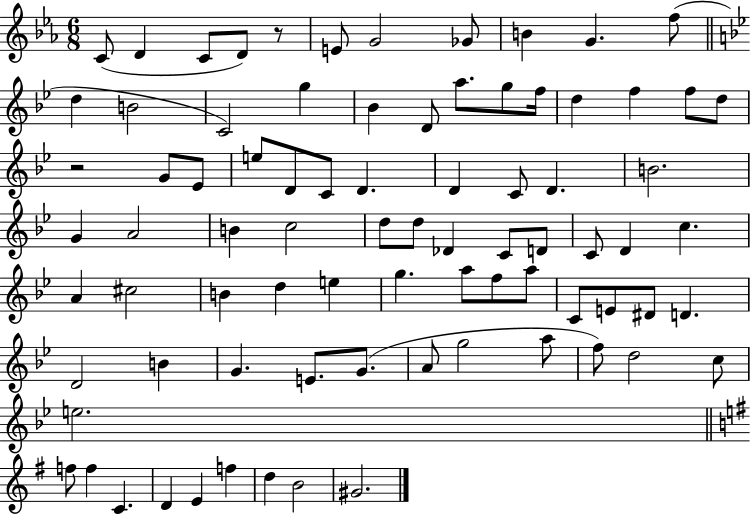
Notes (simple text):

C4/e D4/q C4/e D4/e R/e E4/e G4/h Gb4/e B4/q G4/q. F5/e D5/q B4/h C4/h G5/q Bb4/q D4/e A5/e. G5/e F5/s D5/q F5/q F5/e D5/e R/h G4/e Eb4/e E5/e D4/e C4/e D4/q. D4/q C4/e D4/q. B4/h. G4/q A4/h B4/q C5/h D5/e D5/e Db4/q C4/e D4/e C4/e D4/q C5/q. A4/q C#5/h B4/q D5/q E5/q G5/q. A5/e F5/e A5/e C4/e E4/e D#4/e D4/q. D4/h B4/q G4/q. E4/e. G4/e. A4/e G5/h A5/e F5/e D5/h C5/e E5/h. F5/e F5/q C4/q. D4/q E4/q F5/q D5/q B4/h G#4/h.